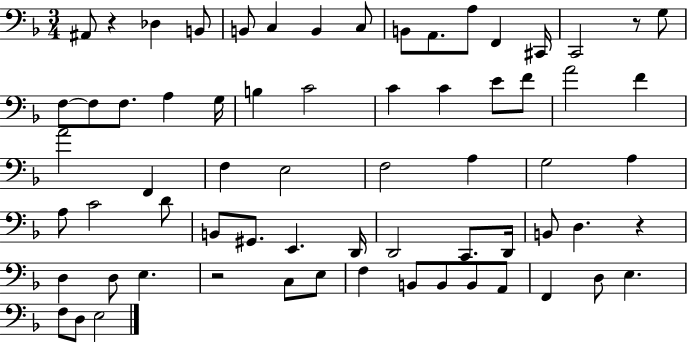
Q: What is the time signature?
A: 3/4